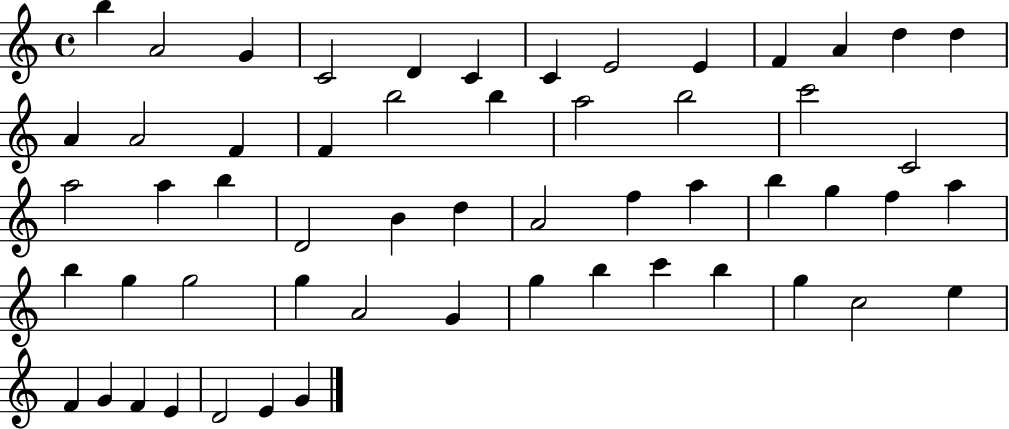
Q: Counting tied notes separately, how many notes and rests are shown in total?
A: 56